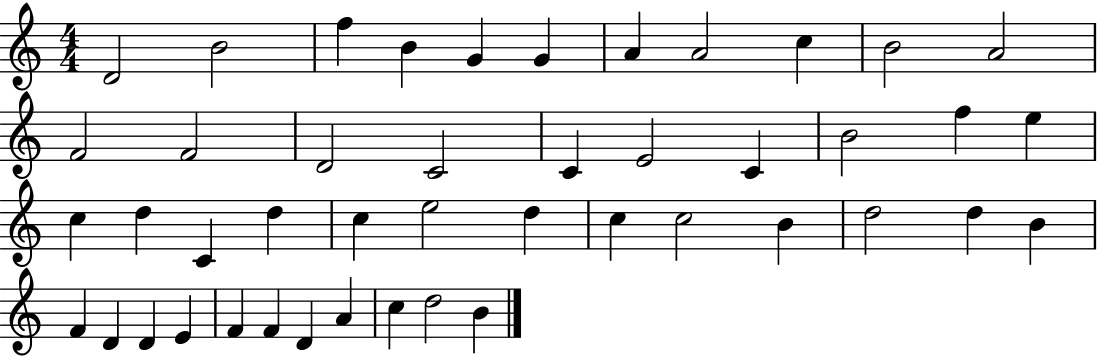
X:1
T:
M:4/4
L:1/8
K:C
D4 B4 | f2 B2 G2 G2 | A2 A4 c2 | B4 A4 |
F4 F4 | D4 C4 | C2 E4 C2 | B4 f2 e2 |
c2 d2 C2 d2 | c2 e4 d2 | c2 c4 B2 | d4 d2 B2 |
F2 D2 D2 E2 | F2 F2 D2 A2 | c2 d4 B2 |]